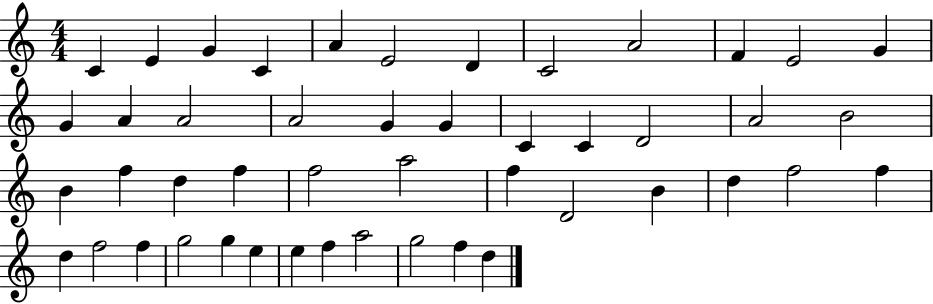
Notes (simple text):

C4/q E4/q G4/q C4/q A4/q E4/h D4/q C4/h A4/h F4/q E4/h G4/q G4/q A4/q A4/h A4/h G4/q G4/q C4/q C4/q D4/h A4/h B4/h B4/q F5/q D5/q F5/q F5/h A5/h F5/q D4/h B4/q D5/q F5/h F5/q D5/q F5/h F5/q G5/h G5/q E5/q E5/q F5/q A5/h G5/h F5/q D5/q